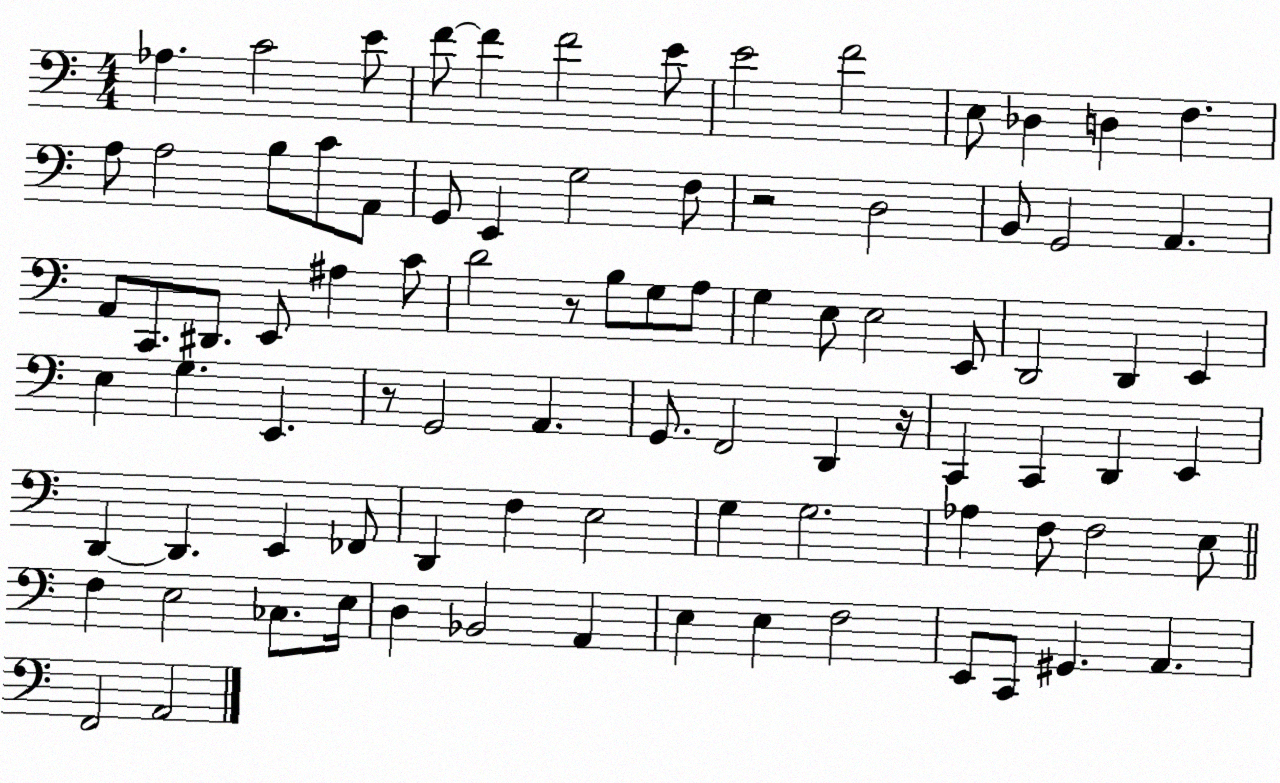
X:1
T:
M:4/4
L:1/8
K:C clef=bass
_A,3 C4 E | F- F2 F4 E | E4 F4 | E, _D,2 =D,2 F,3 |
A, A,4 B, C A,, | G,, E,,2 G,4 F, | z4 D,4 | B,, G,,4 A,,3 |
A,, C,,3/2 ^D,,3/2 E,, ^A,2 C | D4 z B, G, A, | G,2 E, E,4 E,, | D,,4 D,,2 E,,2 |
E,2 G,3 E,,3 | z G,,4 A,,3 | G,,3/2 F,,4 D,,2 z/2 | C,,2 C,,2 D,,2 E,,2 |
D,,2- D,,3 E,,2 _F,, | D,,2 F,2 E,4 | G,2 G,6 | _A,2 F, F,4 E, ||
K:C clef=bass
F,2 E,4 _C,3/2 E,/2 | D,2 _B,,4 A,,2 | E,2 E,2 F,4 | E,, C,, ^G,,3 A,,3 |
F,,4 A,,4 |]